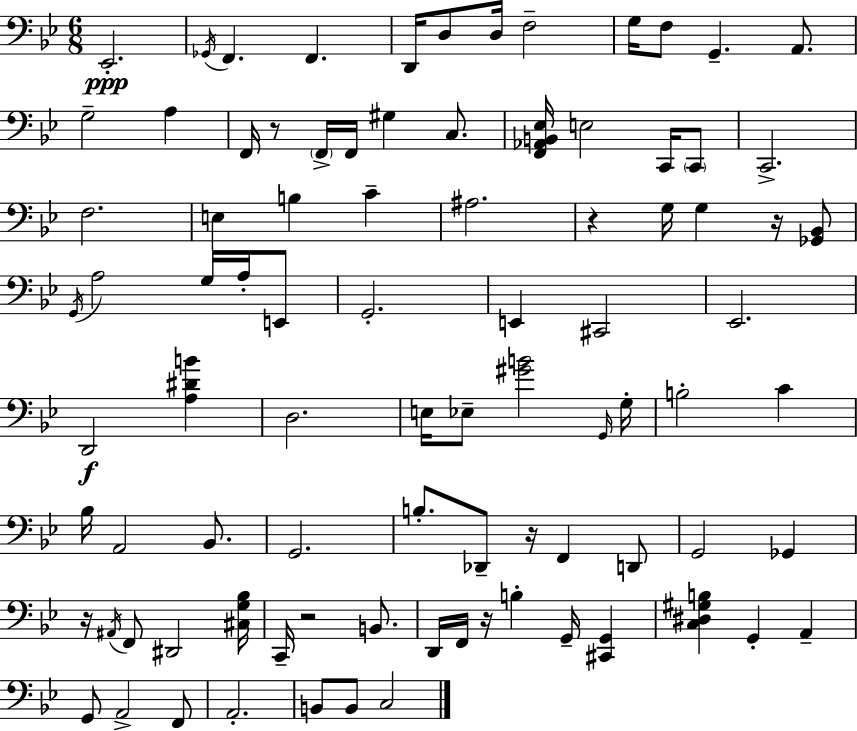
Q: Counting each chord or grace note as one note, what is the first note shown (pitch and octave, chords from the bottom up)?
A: Eb2